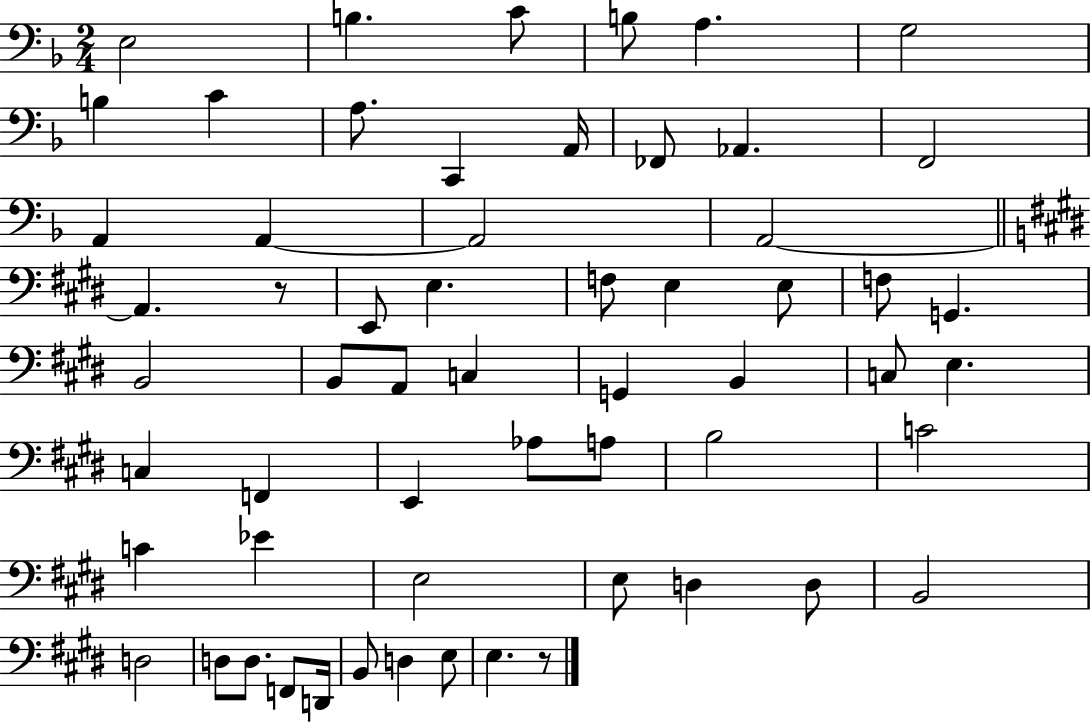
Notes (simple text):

E3/h B3/q. C4/e B3/e A3/q. G3/h B3/q C4/q A3/e. C2/q A2/s Fb2/e Ab2/q. F2/h A2/q A2/q A2/h A2/h A2/q. R/e E2/e E3/q. F3/e E3/q E3/e F3/e G2/q. B2/h B2/e A2/e C3/q G2/q B2/q C3/e E3/q. C3/q F2/q E2/q Ab3/e A3/e B3/h C4/h C4/q Eb4/q E3/h E3/e D3/q D3/e B2/h D3/h D3/e D3/e. F2/e D2/s B2/e D3/q E3/e E3/q. R/e